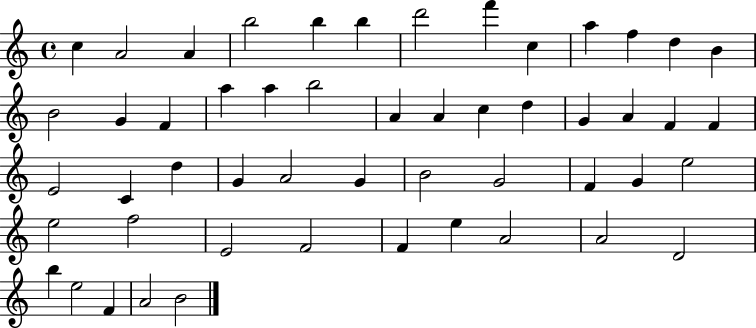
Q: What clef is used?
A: treble